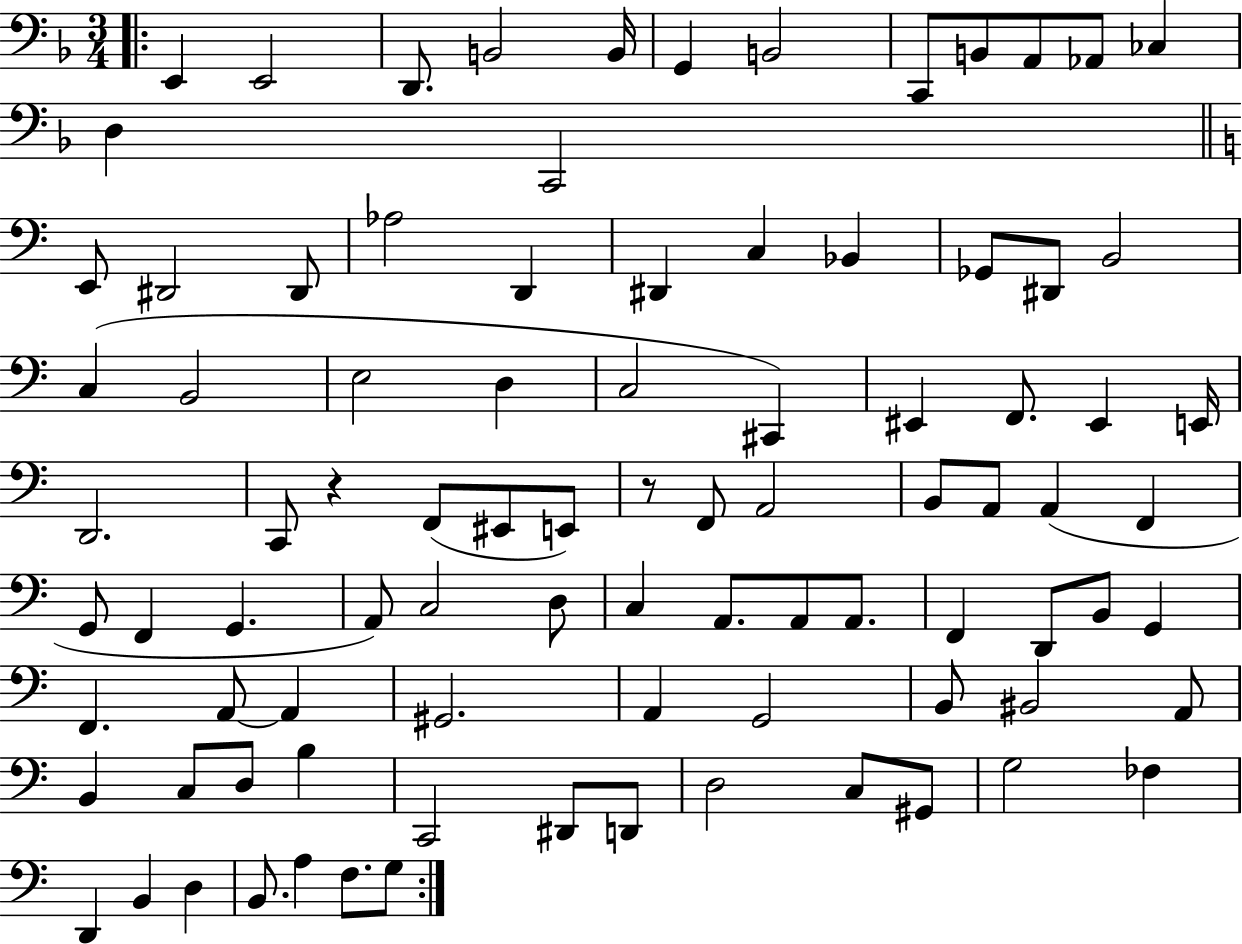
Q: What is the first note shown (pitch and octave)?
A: E2